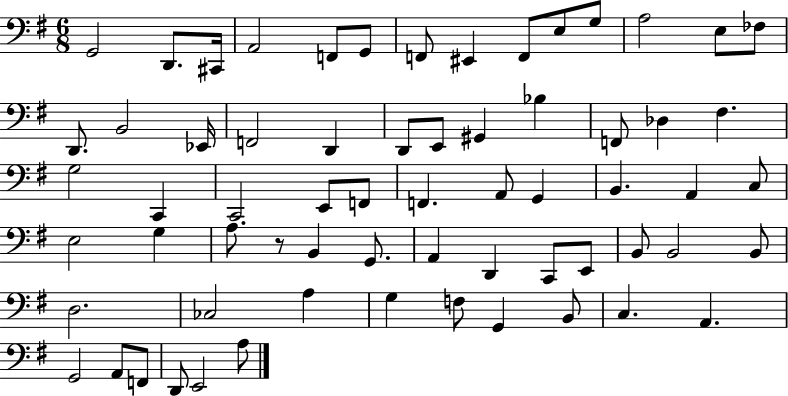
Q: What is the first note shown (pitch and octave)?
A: G2